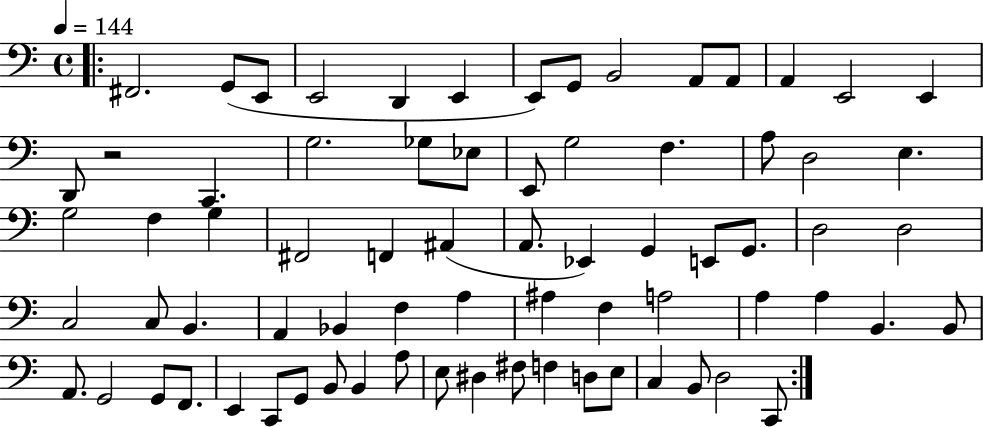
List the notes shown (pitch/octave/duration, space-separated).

F#2/h. G2/e E2/e E2/h D2/q E2/q E2/e G2/e B2/h A2/e A2/e A2/q E2/h E2/q D2/e R/h C2/q. G3/h. Gb3/e Eb3/e E2/e G3/h F3/q. A3/e D3/h E3/q. G3/h F3/q G3/q F#2/h F2/q A#2/q A2/e. Eb2/q G2/q E2/e G2/e. D3/h D3/h C3/h C3/e B2/q. A2/q Bb2/q F3/q A3/q A#3/q F3/q A3/h A3/q A3/q B2/q. B2/e A2/e. G2/h G2/e F2/e. E2/q C2/e G2/e B2/e B2/q A3/e E3/e D#3/q F#3/e F3/q D3/e E3/e C3/q B2/e D3/h C2/e